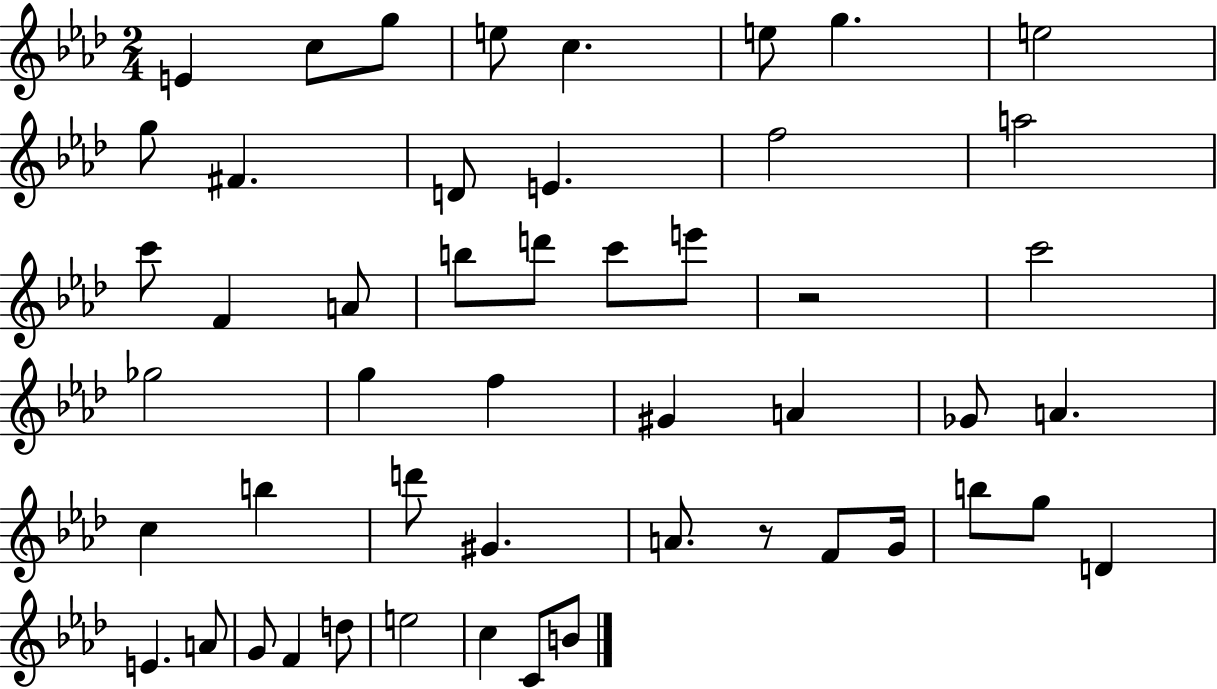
E4/q C5/e G5/e E5/e C5/q. E5/e G5/q. E5/h G5/e F#4/q. D4/e E4/q. F5/h A5/h C6/e F4/q A4/e B5/e D6/e C6/e E6/e R/h C6/h Gb5/h G5/q F5/q G#4/q A4/q Gb4/e A4/q. C5/q B5/q D6/e G#4/q. A4/e. R/e F4/e G4/s B5/e G5/e D4/q E4/q. A4/e G4/e F4/q D5/e E5/h C5/q C4/e B4/e